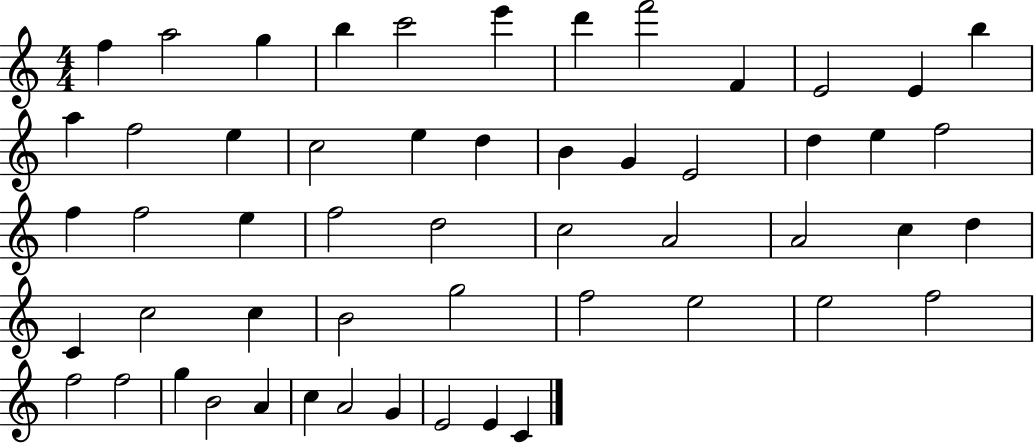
{
  \clef treble
  \numericTimeSignature
  \time 4/4
  \key c \major
  f''4 a''2 g''4 | b''4 c'''2 e'''4 | d'''4 f'''2 f'4 | e'2 e'4 b''4 | \break a''4 f''2 e''4 | c''2 e''4 d''4 | b'4 g'4 e'2 | d''4 e''4 f''2 | \break f''4 f''2 e''4 | f''2 d''2 | c''2 a'2 | a'2 c''4 d''4 | \break c'4 c''2 c''4 | b'2 g''2 | f''2 e''2 | e''2 f''2 | \break f''2 f''2 | g''4 b'2 a'4 | c''4 a'2 g'4 | e'2 e'4 c'4 | \break \bar "|."
}